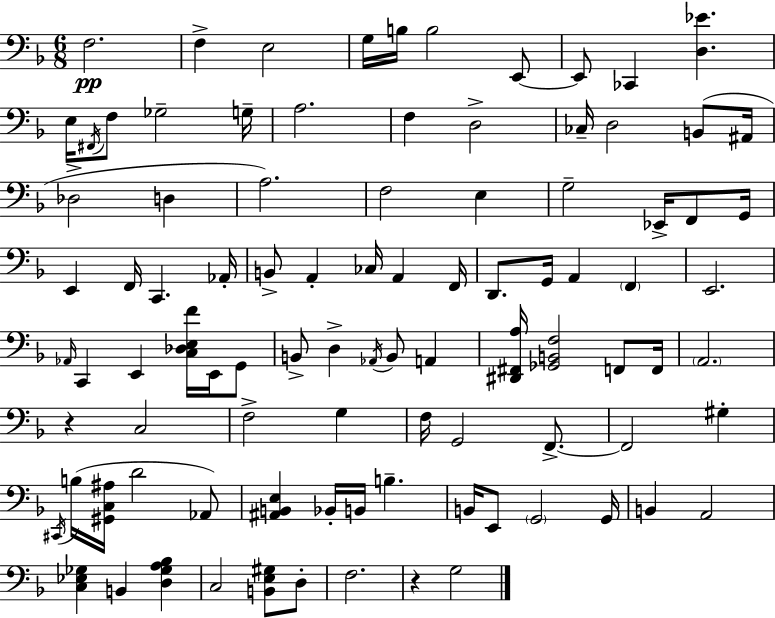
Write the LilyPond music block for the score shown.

{
  \clef bass
  \numericTimeSignature
  \time 6/8
  \key f \major
  f2.\pp | f4-> e2 | g16 b16 b2 e,8~ | e,8 ces,4 <d ees'>4. | \break e16 \acciaccatura { fis,16 } f8 ges2-- g16-- | a2. | f4 d2-> | ces16-- d2 b,8( ais,16 | \break des2-> d4 | a2.) | f2 e4 | g2-- ees,16-> f,8 g,16 | \break e,4 f,16 c,4. aes,16-. | b,8-> a,4-. ces16 a,4 f,16 | d,8. g,16 a,4 \parenthesize f,4 | e,2. | \break \grace { aes,16 } c,4 e,4 <c des e f'>16 e,16 g,8 | b,8-> d4-> \acciaccatura { aes,16 } b,8 a,4 | <dis, fis, a>16 <ges, b, f>2 f,8 f,16 | \parenthesize a,2. | \break r4 c2 | f2-> g4 | f16 g,2 f,8.->~ | f,2 gis4-. | \break \acciaccatura { cis,16 }( b16 <gis, c ais>16 d'2 aes,8) | <ais, b, e>4 bes,16-. b,16 b4.-- | b,16 e,8 \parenthesize g,2 g,16 | b,4 a,2 | \break <c ees ges>4 b,4 <d ges a bes>4 | c2 <b, e gis>8 d8-. | f2. | r4 g2 | \break \bar "|."
}